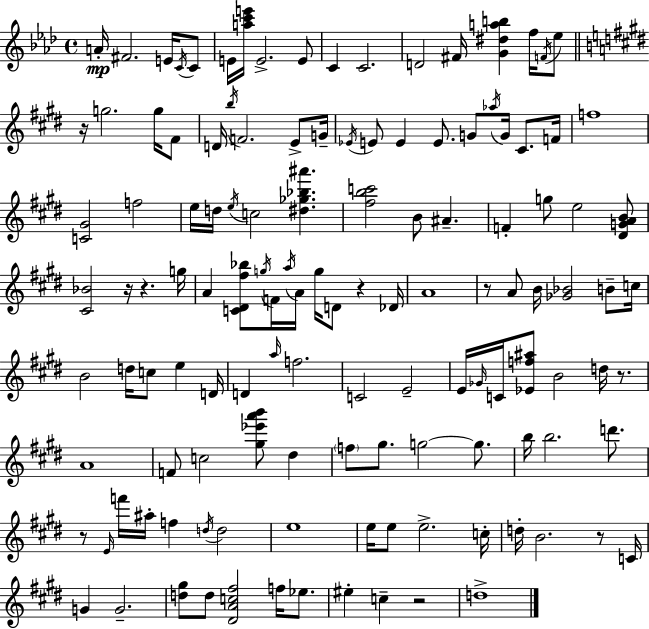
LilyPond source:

{
  \clef treble
  \time 4/4
  \defaultTimeSignature
  \key f \minor
  a'16-.\mp fis'2. e'16 \acciaccatura { c'16 } c'8 | e'16 <a'' c''' e'''>16 e'2.-> e'8 | c'4 c'2. | d'2 fis'16 <g' dis'' a'' b''>4 f''16 \acciaccatura { f'16 } ees''8 | \break \bar "||" \break \key e \major r16 g''2. g''16 fis'8 | d'16 \acciaccatura { b''16 } f'2. e'8-> g'16-- | \acciaccatura { ees'16 } e'8 e'4 e'8. g'8 \acciaccatura { aes''16 } g'16 cis'8. f'16 | f''1 | \break <c' gis'>2 f''2 | e''16 d''16 \acciaccatura { e''16 } c''2 <dis'' ges'' bes'' ais'''>4. | <fis'' b'' c'''>2 b'8 ais'4.-- | f'4-. g''8 e''2 <dis' g' a' b'>8 | \break <cis' bes'>2 r16 r4. g''16 | a'4 <c' dis' fis'' bes''>8 \acciaccatura { g''16 } f'16 \acciaccatura { a''16 } a'16 g''16 d'8 r4 des'16 | a'1 | r8 a'8 b'16 <ges' bes'>2 b'8-- c''16 | \break b'2 d''16 c''8 e''4 d'16 | d'4 \grace { a''16 } f''2. | c'2 e'2-- | e'16 \grace { ges'16 } c'16 <ees' f'' ais''>8 b'2 d''16 r8. | \break a'1 | f'8 c''2 <gis'' ees''' a''' b'''>8 dis''4 | \parenthesize f''8 gis''8. g''2~ g''8. | b''16 b''2. d'''8. | \break r8 \grace { e'16 } f'''16 ais''16-. f''4 \acciaccatura { d''16 } d''2 | e''1 | e''16 e''8 e''2.-> c''16-. | d''16-. b'2. r8 c'16 | \break g'4 g'2.-- | <d'' gis''>8 d''8 <dis' a' c'' fis''>2 f''16 ees''8. | eis''4-. c''4-- r2 | d''1-> | \break \bar "|."
}